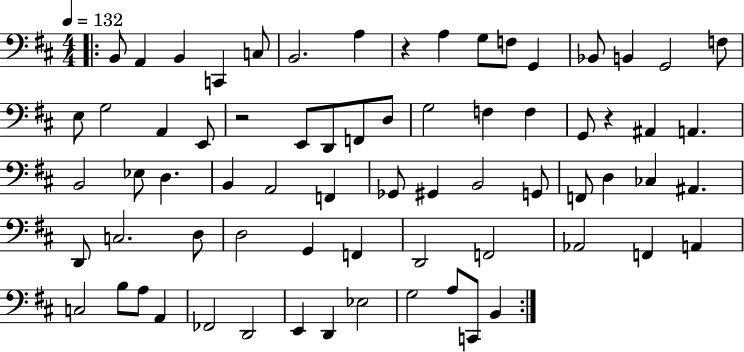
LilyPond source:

{
  \clef bass
  \numericTimeSignature
  \time 4/4
  \key d \major
  \tempo 4 = 132
  \repeat volta 2 { \bar ".|:" b,8 a,4 b,4 c,4 c8 | b,2. a4 | r4 a4 g8 f8 g,4 | bes,8 b,4 g,2 f8 | \break e8 g2 a,4 e,8 | r2 e,8 d,8 f,8 d8 | g2 f4 f4 | g,8 r4 ais,4 a,4. | \break b,2 ees8 d4. | b,4 a,2 f,4 | ges,8 gis,4 b,2 g,8 | f,8 d4 ces4 ais,4. | \break d,8 c2. d8 | d2 g,4 f,4 | d,2 f,2 | aes,2 f,4 a,4 | \break c2 b8 a8 a,4 | fes,2 d,2 | e,4 d,4 ees2 | g2 a8 c,8 b,4 | \break }
}